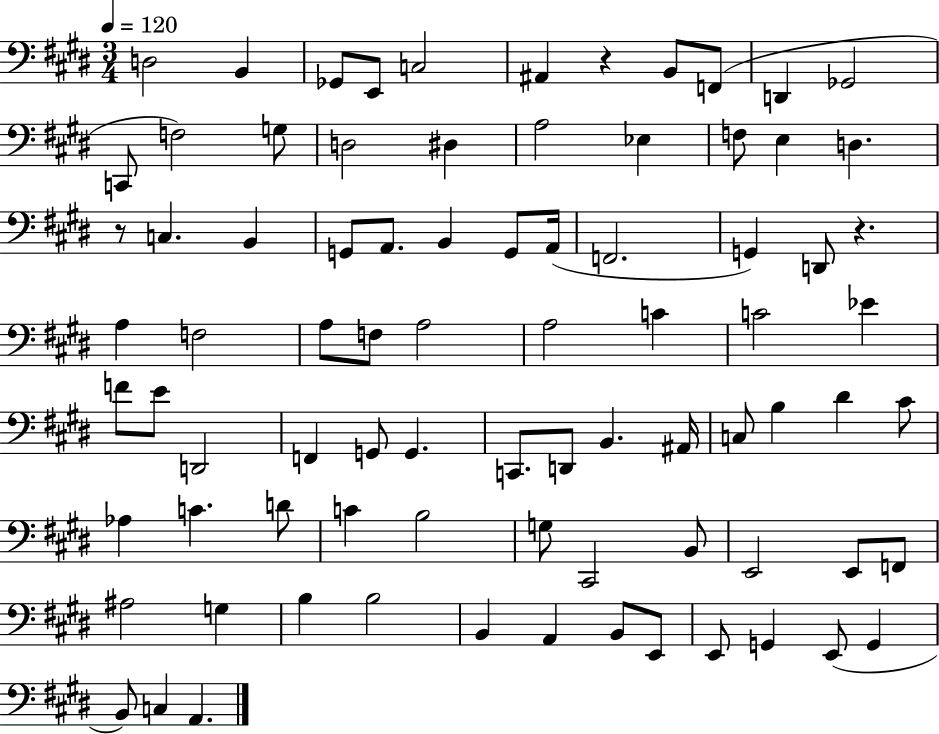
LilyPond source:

{
  \clef bass
  \numericTimeSignature
  \time 3/4
  \key e \major
  \tempo 4 = 120
  d2 b,4 | ges,8 e,8 c2 | ais,4 r4 b,8 f,8( | d,4 ges,2 | \break c,8 f2) g8 | d2 dis4 | a2 ees4 | f8 e4 d4. | \break r8 c4. b,4 | g,8 a,8. b,4 g,8 a,16( | f,2. | g,4) d,8 r4. | \break a4 f2 | a8 f8 a2 | a2 c'4 | c'2 ees'4 | \break f'8 e'8 d,2 | f,4 g,8 g,4. | c,8. d,8 b,4. ais,16 | c8 b4 dis'4 cis'8 | \break aes4 c'4. d'8 | c'4 b2 | g8 cis,2 b,8 | e,2 e,8 f,8 | \break ais2 g4 | b4 b2 | b,4 a,4 b,8 e,8 | e,8 g,4 e,8( g,4 | \break b,8) c4 a,4. | \bar "|."
}